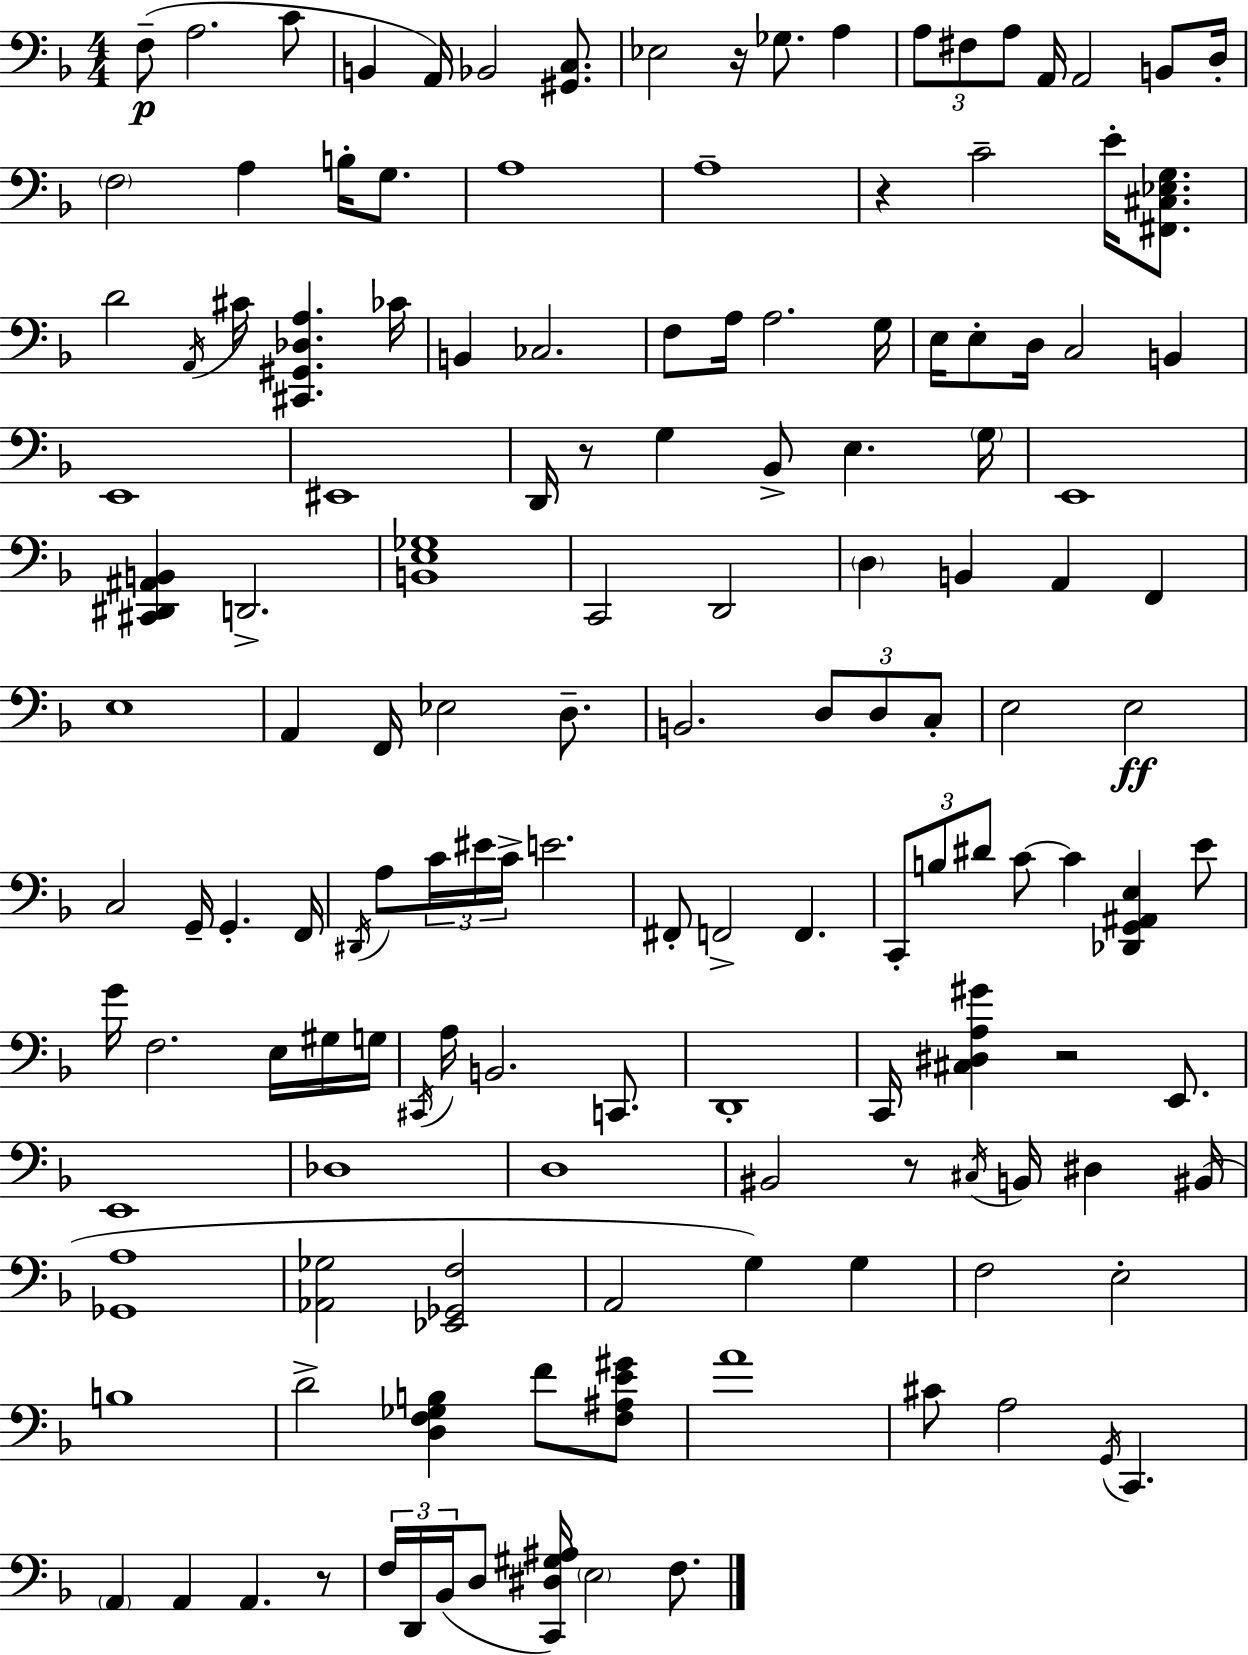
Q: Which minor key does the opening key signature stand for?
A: D minor